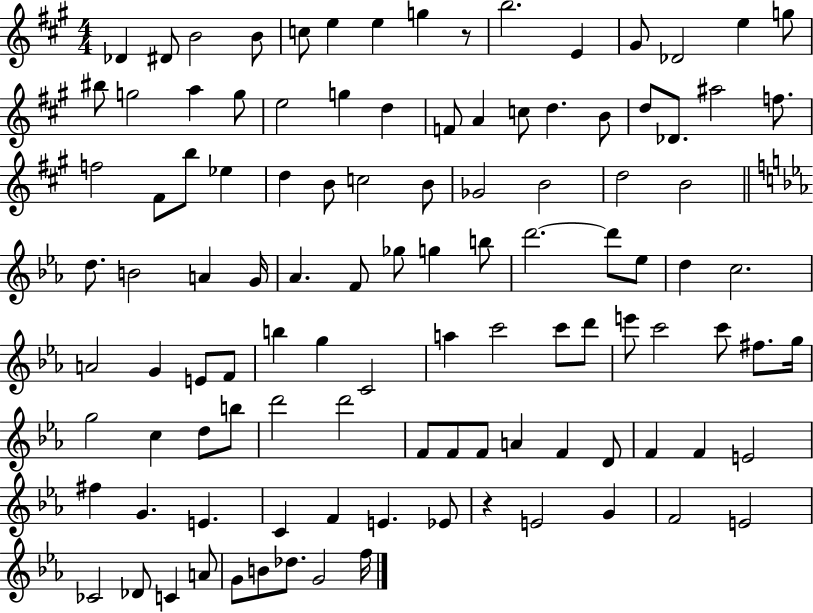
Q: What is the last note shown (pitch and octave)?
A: F5